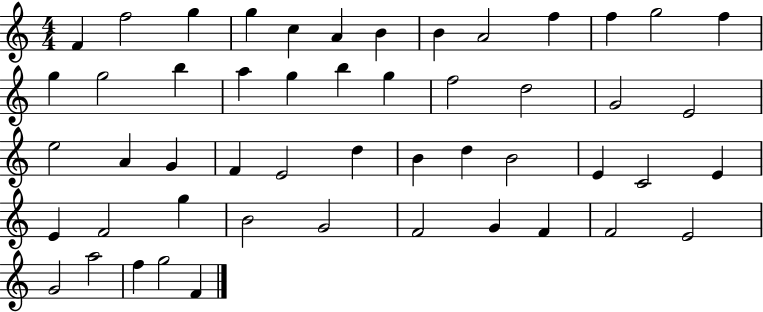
{
  \clef treble
  \numericTimeSignature
  \time 4/4
  \key c \major
  f'4 f''2 g''4 | g''4 c''4 a'4 b'4 | b'4 a'2 f''4 | f''4 g''2 f''4 | \break g''4 g''2 b''4 | a''4 g''4 b''4 g''4 | f''2 d''2 | g'2 e'2 | \break e''2 a'4 g'4 | f'4 e'2 d''4 | b'4 d''4 b'2 | e'4 c'2 e'4 | \break e'4 f'2 g''4 | b'2 g'2 | f'2 g'4 f'4 | f'2 e'2 | \break g'2 a''2 | f''4 g''2 f'4 | \bar "|."
}